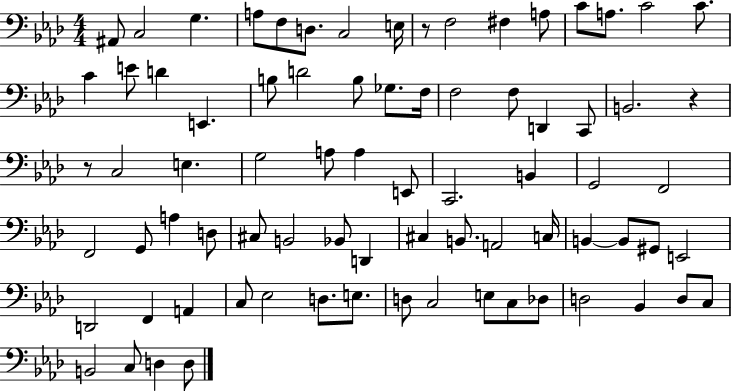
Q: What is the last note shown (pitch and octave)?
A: D3